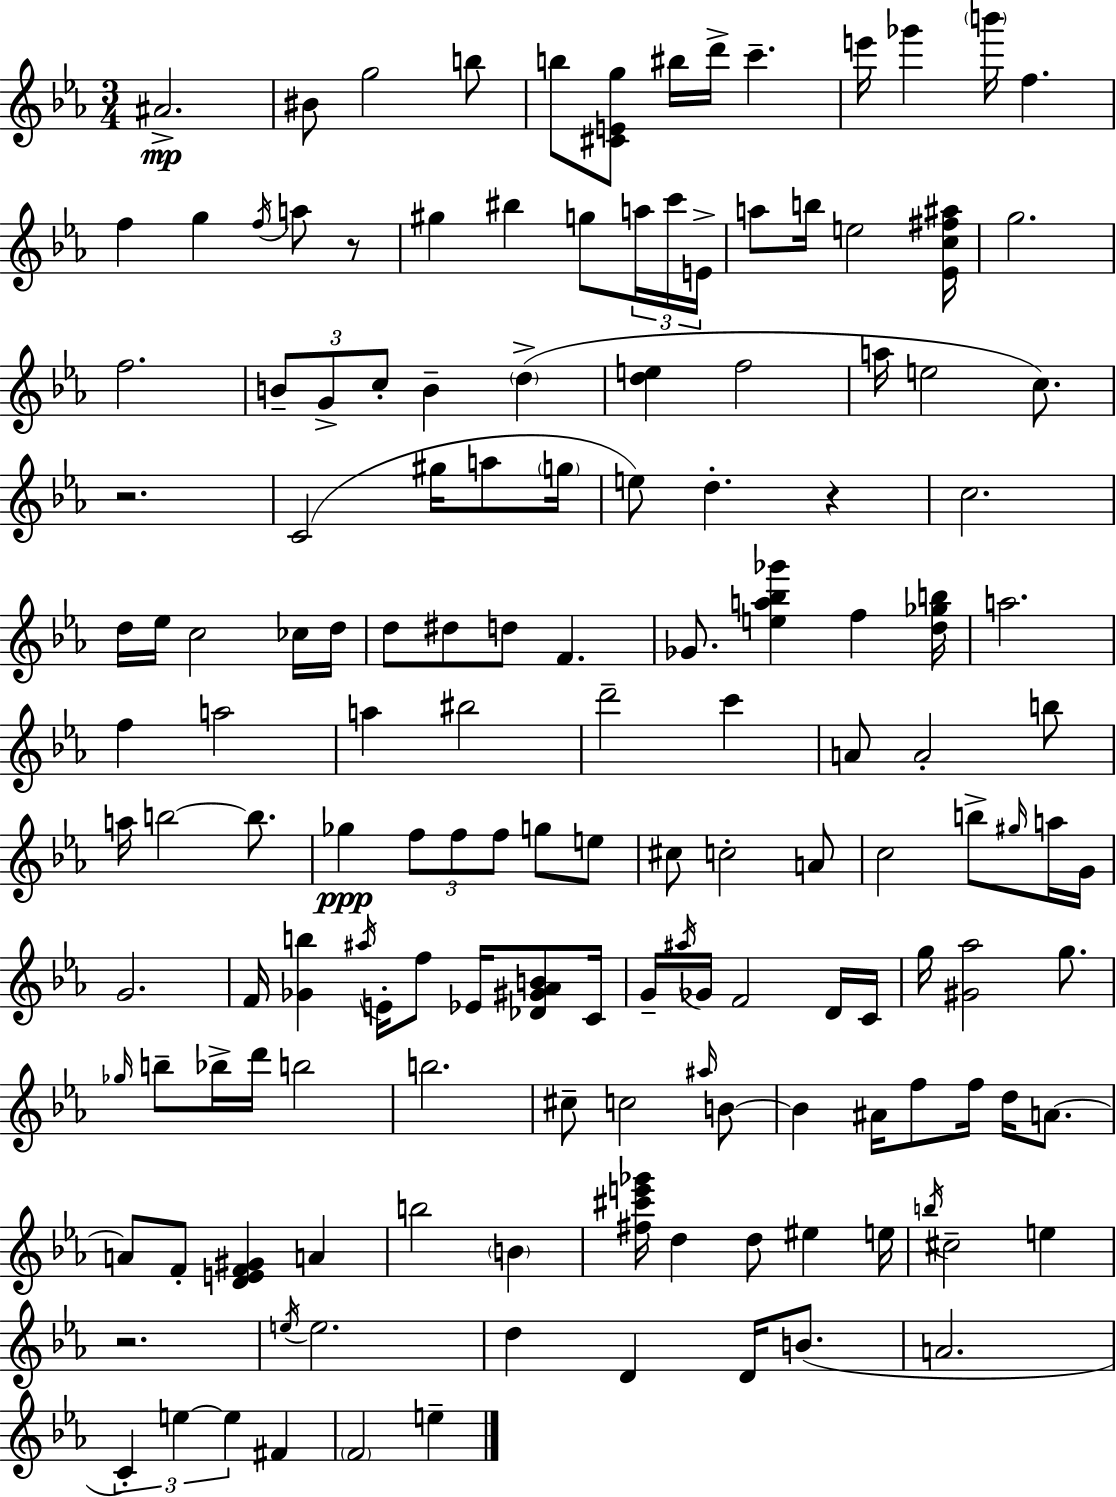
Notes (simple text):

A#4/h. B#4/e G5/h B5/e B5/e [C#4,E4,G5]/e B#5/s D6/s C6/q. E6/s Gb6/q B6/s F5/q. F5/q G5/q {F5/s} A5/e R/e G#5/q B#5/q G5/e 3(A5/s C6/s E4/s) A5/e B5/s E5/h [Eb4,C5,F#5,A#5]/s G5/h. F5/h. 3(B4/e G4/e C5/e) B4/q D5/q [D5,E5]/q F5/h A5/s E5/h C5/e. R/h. C4/h G#5/s A5/e G5/s E5/e D5/q. R/q C5/h. D5/s Eb5/s C5/h Cb5/s D5/s D5/e D#5/e D5/e F4/q. Gb4/e. [E5,A5,Bb5,Gb6]/q F5/q [D5,Gb5,B5]/s A5/h. F5/q A5/h A5/q B#5/h D6/h C6/q A4/e A4/h B5/e A5/s B5/h B5/e. Gb5/q 3(F5/e F5/e F5/e) G5/e E5/e C#5/e C5/h A4/e C5/h B5/e {G#5/s} A5/s G4/s G4/h. F4/s [Gb4,B5]/q {A#5/s} E4/s F5/e Eb4/s [Db4,G#4,Ab4,B4]/e C4/s G4/s {A#5/s} Gb4/s F4/h D4/s C4/s G5/s [G#4,Ab5]/h G5/e. {Gb5/s} B5/e Bb5/s D6/s B5/h B5/h. C#5/e C5/h {A#5/s} B4/e B4/q A#4/s F5/e F5/s D5/s A4/e. A4/e F4/e [D4,E4,F4,G#4]/q A4/q B5/h B4/q [F#5,C#6,E6,Gb6]/s D5/q D5/e E#5/q E5/s {B5/s} C#5/h E5/q R/h. {E5/s} E5/h. D5/q D4/q D4/s B4/e. A4/h. 3(C4/q E5/q E5/q) F#4/q F4/h E5/q